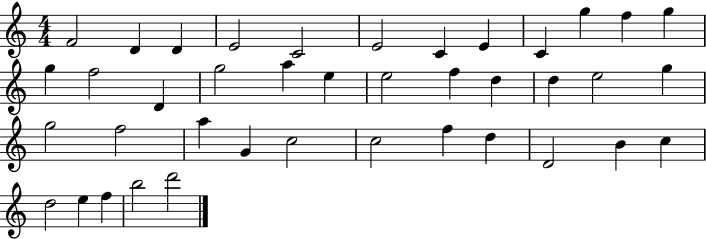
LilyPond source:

{
  \clef treble
  \numericTimeSignature
  \time 4/4
  \key c \major
  f'2 d'4 d'4 | e'2 c'2 | e'2 c'4 e'4 | c'4 g''4 f''4 g''4 | \break g''4 f''2 d'4 | g''2 a''4 e''4 | e''2 f''4 d''4 | d''4 e''2 g''4 | \break g''2 f''2 | a''4 g'4 c''2 | c''2 f''4 d''4 | d'2 b'4 c''4 | \break d''2 e''4 f''4 | b''2 d'''2 | \bar "|."
}